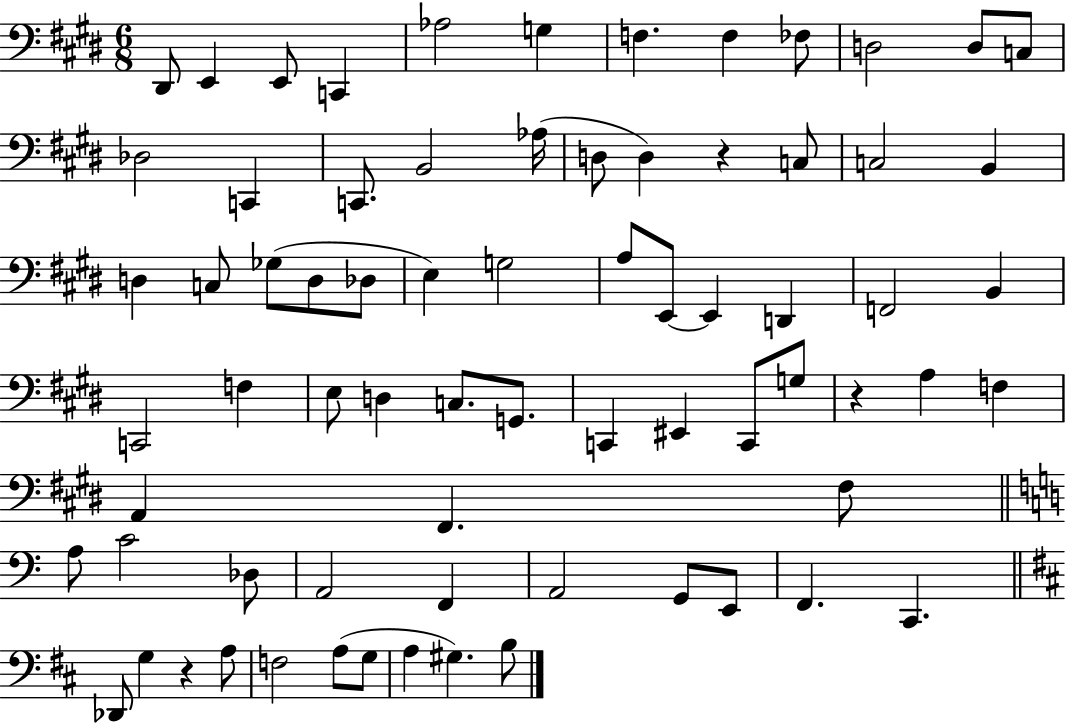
{
  \clef bass
  \numericTimeSignature
  \time 6/8
  \key e \major
  dis,8 e,4 e,8 c,4 | aes2 g4 | f4. f4 fes8 | d2 d8 c8 | \break des2 c,4 | c,8. b,2 aes16( | d8 d4) r4 c8 | c2 b,4 | \break d4 c8 ges8( d8 des8 | e4) g2 | a8 e,8~ e,4 d,4 | f,2 b,4 | \break c,2 f4 | e8 d4 c8. g,8. | c,4 eis,4 c,8 g8 | r4 a4 f4 | \break a,4 fis,4. fis8 | \bar "||" \break \key c \major a8 c'2 des8 | a,2 f,4 | a,2 g,8 e,8 | f,4. c,4. | \break \bar "||" \break \key b \minor des,8 g4 r4 a8 | f2 a8( g8 | a4 gis4.) b8 | \bar "|."
}